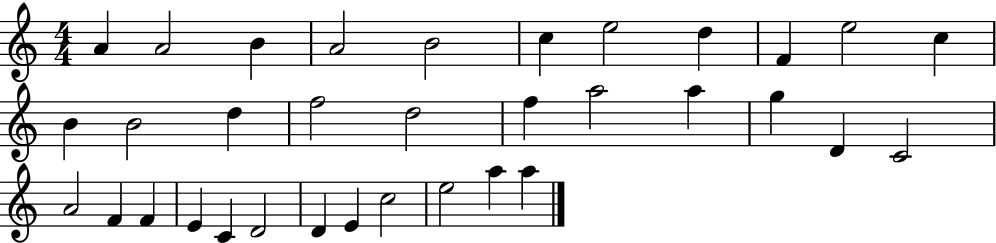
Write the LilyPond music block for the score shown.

{
  \clef treble
  \numericTimeSignature
  \time 4/4
  \key c \major
  a'4 a'2 b'4 | a'2 b'2 | c''4 e''2 d''4 | f'4 e''2 c''4 | \break b'4 b'2 d''4 | f''2 d''2 | f''4 a''2 a''4 | g''4 d'4 c'2 | \break a'2 f'4 f'4 | e'4 c'4 d'2 | d'4 e'4 c''2 | e''2 a''4 a''4 | \break \bar "|."
}